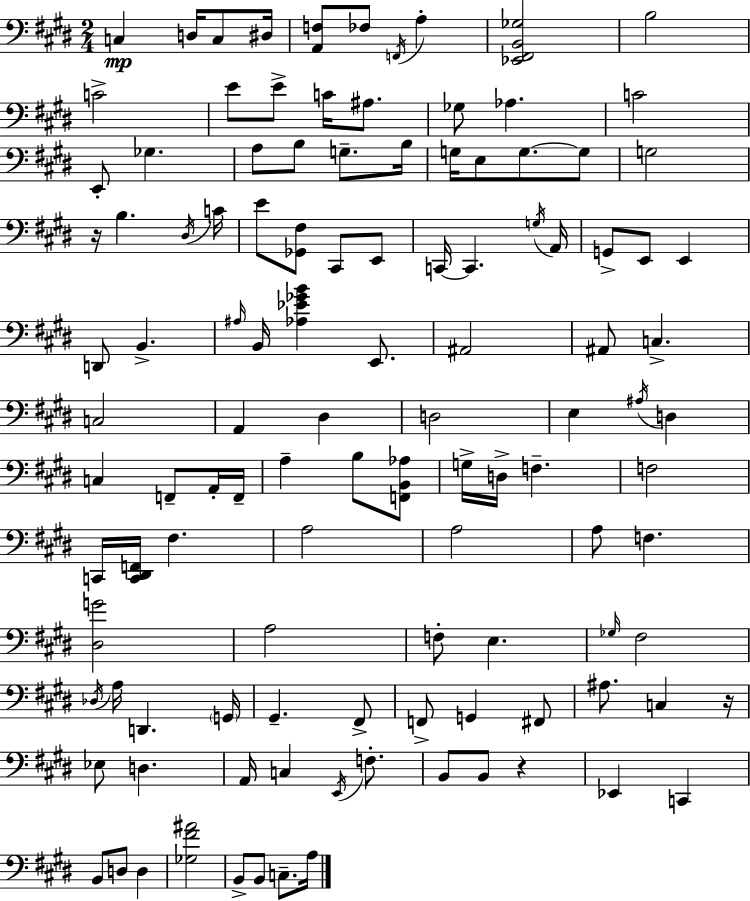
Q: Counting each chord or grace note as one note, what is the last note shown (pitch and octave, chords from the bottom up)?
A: A3